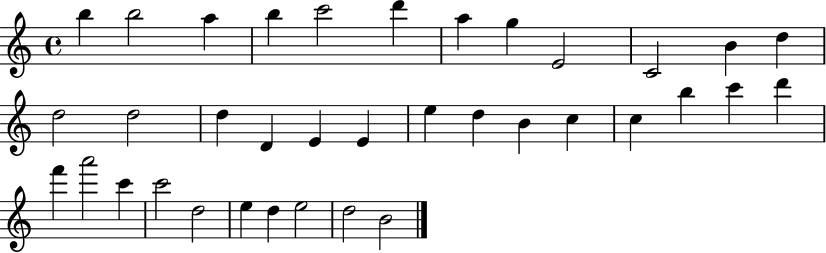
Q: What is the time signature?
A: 4/4